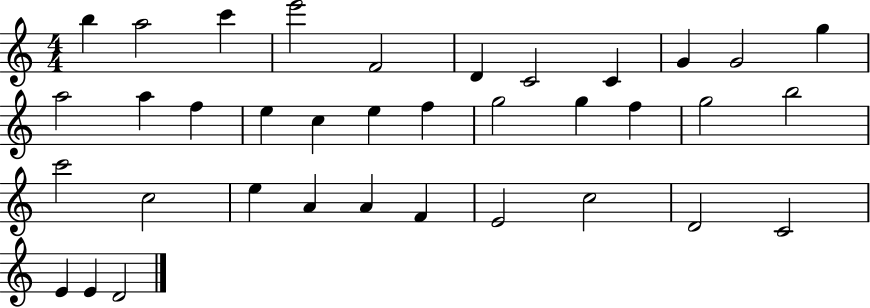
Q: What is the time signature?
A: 4/4